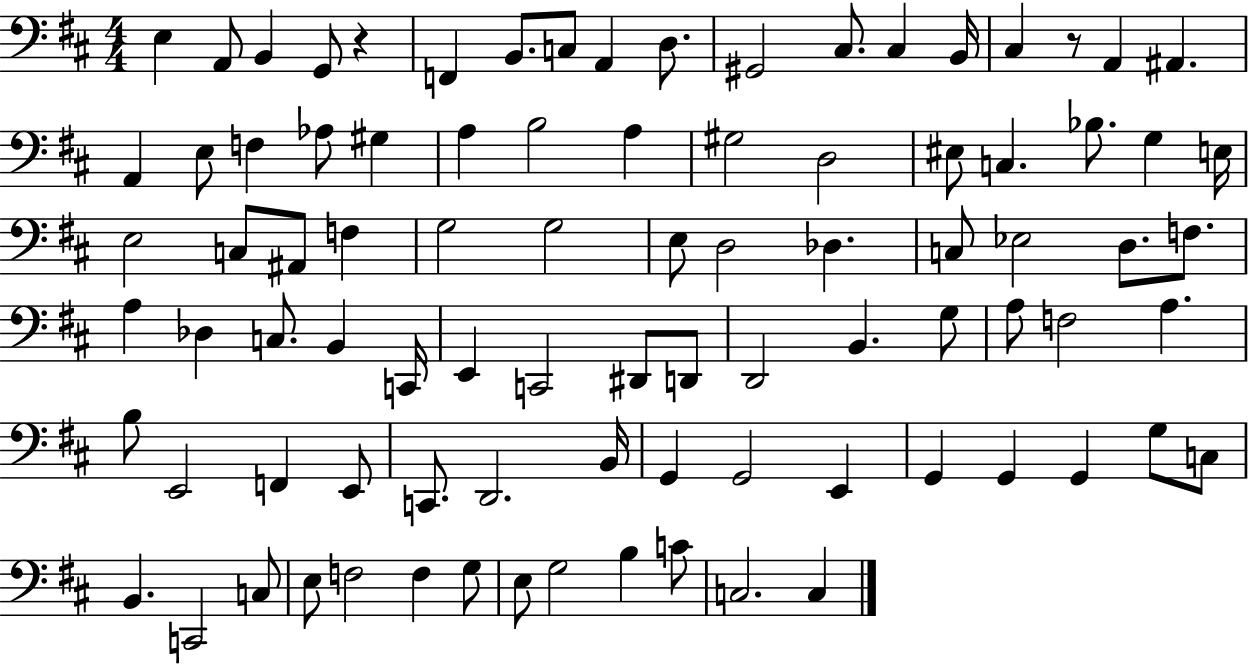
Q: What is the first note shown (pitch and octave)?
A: E3